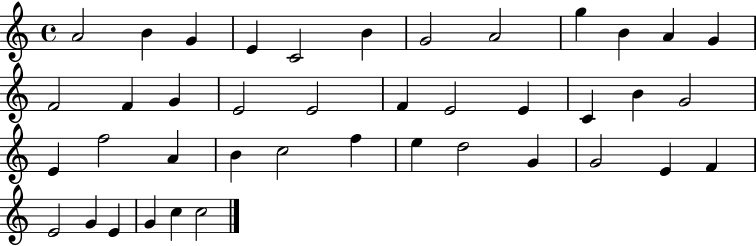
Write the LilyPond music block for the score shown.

{
  \clef treble
  \time 4/4
  \defaultTimeSignature
  \key c \major
  a'2 b'4 g'4 | e'4 c'2 b'4 | g'2 a'2 | g''4 b'4 a'4 g'4 | \break f'2 f'4 g'4 | e'2 e'2 | f'4 e'2 e'4 | c'4 b'4 g'2 | \break e'4 f''2 a'4 | b'4 c''2 f''4 | e''4 d''2 g'4 | g'2 e'4 f'4 | \break e'2 g'4 e'4 | g'4 c''4 c''2 | \bar "|."
}